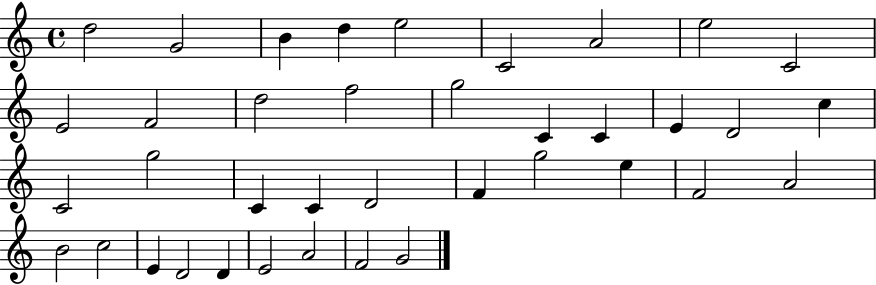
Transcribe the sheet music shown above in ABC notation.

X:1
T:
M:C
L:1/8
K:C
d4 G4 | B2 d2 e4 | C4 A4 | e4 C4 |
E4 F4 | d4 f4 | g4 C2 C2 | E2 D4 c2 |
C4 g4 | C2 C2 D4 | F2 g4 e2 | F4 A4 |
B4 c4 | E2 D4 D2 | E4 A4 | F4 G4 |]